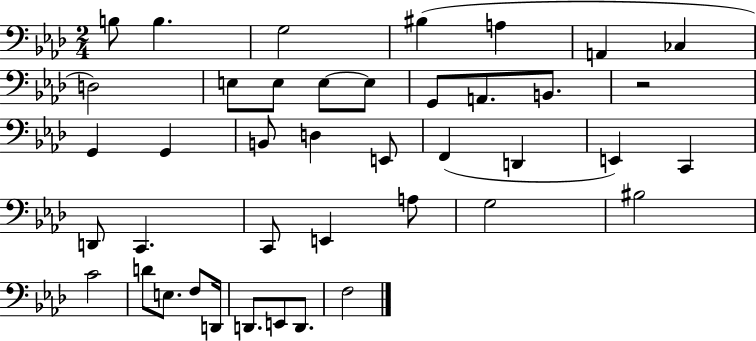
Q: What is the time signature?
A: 2/4